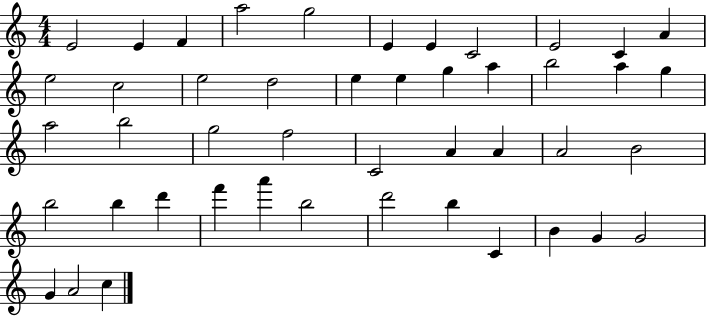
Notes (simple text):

E4/h E4/q F4/q A5/h G5/h E4/q E4/q C4/h E4/h C4/q A4/q E5/h C5/h E5/h D5/h E5/q E5/q G5/q A5/q B5/h A5/q G5/q A5/h B5/h G5/h F5/h C4/h A4/q A4/q A4/h B4/h B5/h B5/q D6/q F6/q A6/q B5/h D6/h B5/q C4/q B4/q G4/q G4/h G4/q A4/h C5/q